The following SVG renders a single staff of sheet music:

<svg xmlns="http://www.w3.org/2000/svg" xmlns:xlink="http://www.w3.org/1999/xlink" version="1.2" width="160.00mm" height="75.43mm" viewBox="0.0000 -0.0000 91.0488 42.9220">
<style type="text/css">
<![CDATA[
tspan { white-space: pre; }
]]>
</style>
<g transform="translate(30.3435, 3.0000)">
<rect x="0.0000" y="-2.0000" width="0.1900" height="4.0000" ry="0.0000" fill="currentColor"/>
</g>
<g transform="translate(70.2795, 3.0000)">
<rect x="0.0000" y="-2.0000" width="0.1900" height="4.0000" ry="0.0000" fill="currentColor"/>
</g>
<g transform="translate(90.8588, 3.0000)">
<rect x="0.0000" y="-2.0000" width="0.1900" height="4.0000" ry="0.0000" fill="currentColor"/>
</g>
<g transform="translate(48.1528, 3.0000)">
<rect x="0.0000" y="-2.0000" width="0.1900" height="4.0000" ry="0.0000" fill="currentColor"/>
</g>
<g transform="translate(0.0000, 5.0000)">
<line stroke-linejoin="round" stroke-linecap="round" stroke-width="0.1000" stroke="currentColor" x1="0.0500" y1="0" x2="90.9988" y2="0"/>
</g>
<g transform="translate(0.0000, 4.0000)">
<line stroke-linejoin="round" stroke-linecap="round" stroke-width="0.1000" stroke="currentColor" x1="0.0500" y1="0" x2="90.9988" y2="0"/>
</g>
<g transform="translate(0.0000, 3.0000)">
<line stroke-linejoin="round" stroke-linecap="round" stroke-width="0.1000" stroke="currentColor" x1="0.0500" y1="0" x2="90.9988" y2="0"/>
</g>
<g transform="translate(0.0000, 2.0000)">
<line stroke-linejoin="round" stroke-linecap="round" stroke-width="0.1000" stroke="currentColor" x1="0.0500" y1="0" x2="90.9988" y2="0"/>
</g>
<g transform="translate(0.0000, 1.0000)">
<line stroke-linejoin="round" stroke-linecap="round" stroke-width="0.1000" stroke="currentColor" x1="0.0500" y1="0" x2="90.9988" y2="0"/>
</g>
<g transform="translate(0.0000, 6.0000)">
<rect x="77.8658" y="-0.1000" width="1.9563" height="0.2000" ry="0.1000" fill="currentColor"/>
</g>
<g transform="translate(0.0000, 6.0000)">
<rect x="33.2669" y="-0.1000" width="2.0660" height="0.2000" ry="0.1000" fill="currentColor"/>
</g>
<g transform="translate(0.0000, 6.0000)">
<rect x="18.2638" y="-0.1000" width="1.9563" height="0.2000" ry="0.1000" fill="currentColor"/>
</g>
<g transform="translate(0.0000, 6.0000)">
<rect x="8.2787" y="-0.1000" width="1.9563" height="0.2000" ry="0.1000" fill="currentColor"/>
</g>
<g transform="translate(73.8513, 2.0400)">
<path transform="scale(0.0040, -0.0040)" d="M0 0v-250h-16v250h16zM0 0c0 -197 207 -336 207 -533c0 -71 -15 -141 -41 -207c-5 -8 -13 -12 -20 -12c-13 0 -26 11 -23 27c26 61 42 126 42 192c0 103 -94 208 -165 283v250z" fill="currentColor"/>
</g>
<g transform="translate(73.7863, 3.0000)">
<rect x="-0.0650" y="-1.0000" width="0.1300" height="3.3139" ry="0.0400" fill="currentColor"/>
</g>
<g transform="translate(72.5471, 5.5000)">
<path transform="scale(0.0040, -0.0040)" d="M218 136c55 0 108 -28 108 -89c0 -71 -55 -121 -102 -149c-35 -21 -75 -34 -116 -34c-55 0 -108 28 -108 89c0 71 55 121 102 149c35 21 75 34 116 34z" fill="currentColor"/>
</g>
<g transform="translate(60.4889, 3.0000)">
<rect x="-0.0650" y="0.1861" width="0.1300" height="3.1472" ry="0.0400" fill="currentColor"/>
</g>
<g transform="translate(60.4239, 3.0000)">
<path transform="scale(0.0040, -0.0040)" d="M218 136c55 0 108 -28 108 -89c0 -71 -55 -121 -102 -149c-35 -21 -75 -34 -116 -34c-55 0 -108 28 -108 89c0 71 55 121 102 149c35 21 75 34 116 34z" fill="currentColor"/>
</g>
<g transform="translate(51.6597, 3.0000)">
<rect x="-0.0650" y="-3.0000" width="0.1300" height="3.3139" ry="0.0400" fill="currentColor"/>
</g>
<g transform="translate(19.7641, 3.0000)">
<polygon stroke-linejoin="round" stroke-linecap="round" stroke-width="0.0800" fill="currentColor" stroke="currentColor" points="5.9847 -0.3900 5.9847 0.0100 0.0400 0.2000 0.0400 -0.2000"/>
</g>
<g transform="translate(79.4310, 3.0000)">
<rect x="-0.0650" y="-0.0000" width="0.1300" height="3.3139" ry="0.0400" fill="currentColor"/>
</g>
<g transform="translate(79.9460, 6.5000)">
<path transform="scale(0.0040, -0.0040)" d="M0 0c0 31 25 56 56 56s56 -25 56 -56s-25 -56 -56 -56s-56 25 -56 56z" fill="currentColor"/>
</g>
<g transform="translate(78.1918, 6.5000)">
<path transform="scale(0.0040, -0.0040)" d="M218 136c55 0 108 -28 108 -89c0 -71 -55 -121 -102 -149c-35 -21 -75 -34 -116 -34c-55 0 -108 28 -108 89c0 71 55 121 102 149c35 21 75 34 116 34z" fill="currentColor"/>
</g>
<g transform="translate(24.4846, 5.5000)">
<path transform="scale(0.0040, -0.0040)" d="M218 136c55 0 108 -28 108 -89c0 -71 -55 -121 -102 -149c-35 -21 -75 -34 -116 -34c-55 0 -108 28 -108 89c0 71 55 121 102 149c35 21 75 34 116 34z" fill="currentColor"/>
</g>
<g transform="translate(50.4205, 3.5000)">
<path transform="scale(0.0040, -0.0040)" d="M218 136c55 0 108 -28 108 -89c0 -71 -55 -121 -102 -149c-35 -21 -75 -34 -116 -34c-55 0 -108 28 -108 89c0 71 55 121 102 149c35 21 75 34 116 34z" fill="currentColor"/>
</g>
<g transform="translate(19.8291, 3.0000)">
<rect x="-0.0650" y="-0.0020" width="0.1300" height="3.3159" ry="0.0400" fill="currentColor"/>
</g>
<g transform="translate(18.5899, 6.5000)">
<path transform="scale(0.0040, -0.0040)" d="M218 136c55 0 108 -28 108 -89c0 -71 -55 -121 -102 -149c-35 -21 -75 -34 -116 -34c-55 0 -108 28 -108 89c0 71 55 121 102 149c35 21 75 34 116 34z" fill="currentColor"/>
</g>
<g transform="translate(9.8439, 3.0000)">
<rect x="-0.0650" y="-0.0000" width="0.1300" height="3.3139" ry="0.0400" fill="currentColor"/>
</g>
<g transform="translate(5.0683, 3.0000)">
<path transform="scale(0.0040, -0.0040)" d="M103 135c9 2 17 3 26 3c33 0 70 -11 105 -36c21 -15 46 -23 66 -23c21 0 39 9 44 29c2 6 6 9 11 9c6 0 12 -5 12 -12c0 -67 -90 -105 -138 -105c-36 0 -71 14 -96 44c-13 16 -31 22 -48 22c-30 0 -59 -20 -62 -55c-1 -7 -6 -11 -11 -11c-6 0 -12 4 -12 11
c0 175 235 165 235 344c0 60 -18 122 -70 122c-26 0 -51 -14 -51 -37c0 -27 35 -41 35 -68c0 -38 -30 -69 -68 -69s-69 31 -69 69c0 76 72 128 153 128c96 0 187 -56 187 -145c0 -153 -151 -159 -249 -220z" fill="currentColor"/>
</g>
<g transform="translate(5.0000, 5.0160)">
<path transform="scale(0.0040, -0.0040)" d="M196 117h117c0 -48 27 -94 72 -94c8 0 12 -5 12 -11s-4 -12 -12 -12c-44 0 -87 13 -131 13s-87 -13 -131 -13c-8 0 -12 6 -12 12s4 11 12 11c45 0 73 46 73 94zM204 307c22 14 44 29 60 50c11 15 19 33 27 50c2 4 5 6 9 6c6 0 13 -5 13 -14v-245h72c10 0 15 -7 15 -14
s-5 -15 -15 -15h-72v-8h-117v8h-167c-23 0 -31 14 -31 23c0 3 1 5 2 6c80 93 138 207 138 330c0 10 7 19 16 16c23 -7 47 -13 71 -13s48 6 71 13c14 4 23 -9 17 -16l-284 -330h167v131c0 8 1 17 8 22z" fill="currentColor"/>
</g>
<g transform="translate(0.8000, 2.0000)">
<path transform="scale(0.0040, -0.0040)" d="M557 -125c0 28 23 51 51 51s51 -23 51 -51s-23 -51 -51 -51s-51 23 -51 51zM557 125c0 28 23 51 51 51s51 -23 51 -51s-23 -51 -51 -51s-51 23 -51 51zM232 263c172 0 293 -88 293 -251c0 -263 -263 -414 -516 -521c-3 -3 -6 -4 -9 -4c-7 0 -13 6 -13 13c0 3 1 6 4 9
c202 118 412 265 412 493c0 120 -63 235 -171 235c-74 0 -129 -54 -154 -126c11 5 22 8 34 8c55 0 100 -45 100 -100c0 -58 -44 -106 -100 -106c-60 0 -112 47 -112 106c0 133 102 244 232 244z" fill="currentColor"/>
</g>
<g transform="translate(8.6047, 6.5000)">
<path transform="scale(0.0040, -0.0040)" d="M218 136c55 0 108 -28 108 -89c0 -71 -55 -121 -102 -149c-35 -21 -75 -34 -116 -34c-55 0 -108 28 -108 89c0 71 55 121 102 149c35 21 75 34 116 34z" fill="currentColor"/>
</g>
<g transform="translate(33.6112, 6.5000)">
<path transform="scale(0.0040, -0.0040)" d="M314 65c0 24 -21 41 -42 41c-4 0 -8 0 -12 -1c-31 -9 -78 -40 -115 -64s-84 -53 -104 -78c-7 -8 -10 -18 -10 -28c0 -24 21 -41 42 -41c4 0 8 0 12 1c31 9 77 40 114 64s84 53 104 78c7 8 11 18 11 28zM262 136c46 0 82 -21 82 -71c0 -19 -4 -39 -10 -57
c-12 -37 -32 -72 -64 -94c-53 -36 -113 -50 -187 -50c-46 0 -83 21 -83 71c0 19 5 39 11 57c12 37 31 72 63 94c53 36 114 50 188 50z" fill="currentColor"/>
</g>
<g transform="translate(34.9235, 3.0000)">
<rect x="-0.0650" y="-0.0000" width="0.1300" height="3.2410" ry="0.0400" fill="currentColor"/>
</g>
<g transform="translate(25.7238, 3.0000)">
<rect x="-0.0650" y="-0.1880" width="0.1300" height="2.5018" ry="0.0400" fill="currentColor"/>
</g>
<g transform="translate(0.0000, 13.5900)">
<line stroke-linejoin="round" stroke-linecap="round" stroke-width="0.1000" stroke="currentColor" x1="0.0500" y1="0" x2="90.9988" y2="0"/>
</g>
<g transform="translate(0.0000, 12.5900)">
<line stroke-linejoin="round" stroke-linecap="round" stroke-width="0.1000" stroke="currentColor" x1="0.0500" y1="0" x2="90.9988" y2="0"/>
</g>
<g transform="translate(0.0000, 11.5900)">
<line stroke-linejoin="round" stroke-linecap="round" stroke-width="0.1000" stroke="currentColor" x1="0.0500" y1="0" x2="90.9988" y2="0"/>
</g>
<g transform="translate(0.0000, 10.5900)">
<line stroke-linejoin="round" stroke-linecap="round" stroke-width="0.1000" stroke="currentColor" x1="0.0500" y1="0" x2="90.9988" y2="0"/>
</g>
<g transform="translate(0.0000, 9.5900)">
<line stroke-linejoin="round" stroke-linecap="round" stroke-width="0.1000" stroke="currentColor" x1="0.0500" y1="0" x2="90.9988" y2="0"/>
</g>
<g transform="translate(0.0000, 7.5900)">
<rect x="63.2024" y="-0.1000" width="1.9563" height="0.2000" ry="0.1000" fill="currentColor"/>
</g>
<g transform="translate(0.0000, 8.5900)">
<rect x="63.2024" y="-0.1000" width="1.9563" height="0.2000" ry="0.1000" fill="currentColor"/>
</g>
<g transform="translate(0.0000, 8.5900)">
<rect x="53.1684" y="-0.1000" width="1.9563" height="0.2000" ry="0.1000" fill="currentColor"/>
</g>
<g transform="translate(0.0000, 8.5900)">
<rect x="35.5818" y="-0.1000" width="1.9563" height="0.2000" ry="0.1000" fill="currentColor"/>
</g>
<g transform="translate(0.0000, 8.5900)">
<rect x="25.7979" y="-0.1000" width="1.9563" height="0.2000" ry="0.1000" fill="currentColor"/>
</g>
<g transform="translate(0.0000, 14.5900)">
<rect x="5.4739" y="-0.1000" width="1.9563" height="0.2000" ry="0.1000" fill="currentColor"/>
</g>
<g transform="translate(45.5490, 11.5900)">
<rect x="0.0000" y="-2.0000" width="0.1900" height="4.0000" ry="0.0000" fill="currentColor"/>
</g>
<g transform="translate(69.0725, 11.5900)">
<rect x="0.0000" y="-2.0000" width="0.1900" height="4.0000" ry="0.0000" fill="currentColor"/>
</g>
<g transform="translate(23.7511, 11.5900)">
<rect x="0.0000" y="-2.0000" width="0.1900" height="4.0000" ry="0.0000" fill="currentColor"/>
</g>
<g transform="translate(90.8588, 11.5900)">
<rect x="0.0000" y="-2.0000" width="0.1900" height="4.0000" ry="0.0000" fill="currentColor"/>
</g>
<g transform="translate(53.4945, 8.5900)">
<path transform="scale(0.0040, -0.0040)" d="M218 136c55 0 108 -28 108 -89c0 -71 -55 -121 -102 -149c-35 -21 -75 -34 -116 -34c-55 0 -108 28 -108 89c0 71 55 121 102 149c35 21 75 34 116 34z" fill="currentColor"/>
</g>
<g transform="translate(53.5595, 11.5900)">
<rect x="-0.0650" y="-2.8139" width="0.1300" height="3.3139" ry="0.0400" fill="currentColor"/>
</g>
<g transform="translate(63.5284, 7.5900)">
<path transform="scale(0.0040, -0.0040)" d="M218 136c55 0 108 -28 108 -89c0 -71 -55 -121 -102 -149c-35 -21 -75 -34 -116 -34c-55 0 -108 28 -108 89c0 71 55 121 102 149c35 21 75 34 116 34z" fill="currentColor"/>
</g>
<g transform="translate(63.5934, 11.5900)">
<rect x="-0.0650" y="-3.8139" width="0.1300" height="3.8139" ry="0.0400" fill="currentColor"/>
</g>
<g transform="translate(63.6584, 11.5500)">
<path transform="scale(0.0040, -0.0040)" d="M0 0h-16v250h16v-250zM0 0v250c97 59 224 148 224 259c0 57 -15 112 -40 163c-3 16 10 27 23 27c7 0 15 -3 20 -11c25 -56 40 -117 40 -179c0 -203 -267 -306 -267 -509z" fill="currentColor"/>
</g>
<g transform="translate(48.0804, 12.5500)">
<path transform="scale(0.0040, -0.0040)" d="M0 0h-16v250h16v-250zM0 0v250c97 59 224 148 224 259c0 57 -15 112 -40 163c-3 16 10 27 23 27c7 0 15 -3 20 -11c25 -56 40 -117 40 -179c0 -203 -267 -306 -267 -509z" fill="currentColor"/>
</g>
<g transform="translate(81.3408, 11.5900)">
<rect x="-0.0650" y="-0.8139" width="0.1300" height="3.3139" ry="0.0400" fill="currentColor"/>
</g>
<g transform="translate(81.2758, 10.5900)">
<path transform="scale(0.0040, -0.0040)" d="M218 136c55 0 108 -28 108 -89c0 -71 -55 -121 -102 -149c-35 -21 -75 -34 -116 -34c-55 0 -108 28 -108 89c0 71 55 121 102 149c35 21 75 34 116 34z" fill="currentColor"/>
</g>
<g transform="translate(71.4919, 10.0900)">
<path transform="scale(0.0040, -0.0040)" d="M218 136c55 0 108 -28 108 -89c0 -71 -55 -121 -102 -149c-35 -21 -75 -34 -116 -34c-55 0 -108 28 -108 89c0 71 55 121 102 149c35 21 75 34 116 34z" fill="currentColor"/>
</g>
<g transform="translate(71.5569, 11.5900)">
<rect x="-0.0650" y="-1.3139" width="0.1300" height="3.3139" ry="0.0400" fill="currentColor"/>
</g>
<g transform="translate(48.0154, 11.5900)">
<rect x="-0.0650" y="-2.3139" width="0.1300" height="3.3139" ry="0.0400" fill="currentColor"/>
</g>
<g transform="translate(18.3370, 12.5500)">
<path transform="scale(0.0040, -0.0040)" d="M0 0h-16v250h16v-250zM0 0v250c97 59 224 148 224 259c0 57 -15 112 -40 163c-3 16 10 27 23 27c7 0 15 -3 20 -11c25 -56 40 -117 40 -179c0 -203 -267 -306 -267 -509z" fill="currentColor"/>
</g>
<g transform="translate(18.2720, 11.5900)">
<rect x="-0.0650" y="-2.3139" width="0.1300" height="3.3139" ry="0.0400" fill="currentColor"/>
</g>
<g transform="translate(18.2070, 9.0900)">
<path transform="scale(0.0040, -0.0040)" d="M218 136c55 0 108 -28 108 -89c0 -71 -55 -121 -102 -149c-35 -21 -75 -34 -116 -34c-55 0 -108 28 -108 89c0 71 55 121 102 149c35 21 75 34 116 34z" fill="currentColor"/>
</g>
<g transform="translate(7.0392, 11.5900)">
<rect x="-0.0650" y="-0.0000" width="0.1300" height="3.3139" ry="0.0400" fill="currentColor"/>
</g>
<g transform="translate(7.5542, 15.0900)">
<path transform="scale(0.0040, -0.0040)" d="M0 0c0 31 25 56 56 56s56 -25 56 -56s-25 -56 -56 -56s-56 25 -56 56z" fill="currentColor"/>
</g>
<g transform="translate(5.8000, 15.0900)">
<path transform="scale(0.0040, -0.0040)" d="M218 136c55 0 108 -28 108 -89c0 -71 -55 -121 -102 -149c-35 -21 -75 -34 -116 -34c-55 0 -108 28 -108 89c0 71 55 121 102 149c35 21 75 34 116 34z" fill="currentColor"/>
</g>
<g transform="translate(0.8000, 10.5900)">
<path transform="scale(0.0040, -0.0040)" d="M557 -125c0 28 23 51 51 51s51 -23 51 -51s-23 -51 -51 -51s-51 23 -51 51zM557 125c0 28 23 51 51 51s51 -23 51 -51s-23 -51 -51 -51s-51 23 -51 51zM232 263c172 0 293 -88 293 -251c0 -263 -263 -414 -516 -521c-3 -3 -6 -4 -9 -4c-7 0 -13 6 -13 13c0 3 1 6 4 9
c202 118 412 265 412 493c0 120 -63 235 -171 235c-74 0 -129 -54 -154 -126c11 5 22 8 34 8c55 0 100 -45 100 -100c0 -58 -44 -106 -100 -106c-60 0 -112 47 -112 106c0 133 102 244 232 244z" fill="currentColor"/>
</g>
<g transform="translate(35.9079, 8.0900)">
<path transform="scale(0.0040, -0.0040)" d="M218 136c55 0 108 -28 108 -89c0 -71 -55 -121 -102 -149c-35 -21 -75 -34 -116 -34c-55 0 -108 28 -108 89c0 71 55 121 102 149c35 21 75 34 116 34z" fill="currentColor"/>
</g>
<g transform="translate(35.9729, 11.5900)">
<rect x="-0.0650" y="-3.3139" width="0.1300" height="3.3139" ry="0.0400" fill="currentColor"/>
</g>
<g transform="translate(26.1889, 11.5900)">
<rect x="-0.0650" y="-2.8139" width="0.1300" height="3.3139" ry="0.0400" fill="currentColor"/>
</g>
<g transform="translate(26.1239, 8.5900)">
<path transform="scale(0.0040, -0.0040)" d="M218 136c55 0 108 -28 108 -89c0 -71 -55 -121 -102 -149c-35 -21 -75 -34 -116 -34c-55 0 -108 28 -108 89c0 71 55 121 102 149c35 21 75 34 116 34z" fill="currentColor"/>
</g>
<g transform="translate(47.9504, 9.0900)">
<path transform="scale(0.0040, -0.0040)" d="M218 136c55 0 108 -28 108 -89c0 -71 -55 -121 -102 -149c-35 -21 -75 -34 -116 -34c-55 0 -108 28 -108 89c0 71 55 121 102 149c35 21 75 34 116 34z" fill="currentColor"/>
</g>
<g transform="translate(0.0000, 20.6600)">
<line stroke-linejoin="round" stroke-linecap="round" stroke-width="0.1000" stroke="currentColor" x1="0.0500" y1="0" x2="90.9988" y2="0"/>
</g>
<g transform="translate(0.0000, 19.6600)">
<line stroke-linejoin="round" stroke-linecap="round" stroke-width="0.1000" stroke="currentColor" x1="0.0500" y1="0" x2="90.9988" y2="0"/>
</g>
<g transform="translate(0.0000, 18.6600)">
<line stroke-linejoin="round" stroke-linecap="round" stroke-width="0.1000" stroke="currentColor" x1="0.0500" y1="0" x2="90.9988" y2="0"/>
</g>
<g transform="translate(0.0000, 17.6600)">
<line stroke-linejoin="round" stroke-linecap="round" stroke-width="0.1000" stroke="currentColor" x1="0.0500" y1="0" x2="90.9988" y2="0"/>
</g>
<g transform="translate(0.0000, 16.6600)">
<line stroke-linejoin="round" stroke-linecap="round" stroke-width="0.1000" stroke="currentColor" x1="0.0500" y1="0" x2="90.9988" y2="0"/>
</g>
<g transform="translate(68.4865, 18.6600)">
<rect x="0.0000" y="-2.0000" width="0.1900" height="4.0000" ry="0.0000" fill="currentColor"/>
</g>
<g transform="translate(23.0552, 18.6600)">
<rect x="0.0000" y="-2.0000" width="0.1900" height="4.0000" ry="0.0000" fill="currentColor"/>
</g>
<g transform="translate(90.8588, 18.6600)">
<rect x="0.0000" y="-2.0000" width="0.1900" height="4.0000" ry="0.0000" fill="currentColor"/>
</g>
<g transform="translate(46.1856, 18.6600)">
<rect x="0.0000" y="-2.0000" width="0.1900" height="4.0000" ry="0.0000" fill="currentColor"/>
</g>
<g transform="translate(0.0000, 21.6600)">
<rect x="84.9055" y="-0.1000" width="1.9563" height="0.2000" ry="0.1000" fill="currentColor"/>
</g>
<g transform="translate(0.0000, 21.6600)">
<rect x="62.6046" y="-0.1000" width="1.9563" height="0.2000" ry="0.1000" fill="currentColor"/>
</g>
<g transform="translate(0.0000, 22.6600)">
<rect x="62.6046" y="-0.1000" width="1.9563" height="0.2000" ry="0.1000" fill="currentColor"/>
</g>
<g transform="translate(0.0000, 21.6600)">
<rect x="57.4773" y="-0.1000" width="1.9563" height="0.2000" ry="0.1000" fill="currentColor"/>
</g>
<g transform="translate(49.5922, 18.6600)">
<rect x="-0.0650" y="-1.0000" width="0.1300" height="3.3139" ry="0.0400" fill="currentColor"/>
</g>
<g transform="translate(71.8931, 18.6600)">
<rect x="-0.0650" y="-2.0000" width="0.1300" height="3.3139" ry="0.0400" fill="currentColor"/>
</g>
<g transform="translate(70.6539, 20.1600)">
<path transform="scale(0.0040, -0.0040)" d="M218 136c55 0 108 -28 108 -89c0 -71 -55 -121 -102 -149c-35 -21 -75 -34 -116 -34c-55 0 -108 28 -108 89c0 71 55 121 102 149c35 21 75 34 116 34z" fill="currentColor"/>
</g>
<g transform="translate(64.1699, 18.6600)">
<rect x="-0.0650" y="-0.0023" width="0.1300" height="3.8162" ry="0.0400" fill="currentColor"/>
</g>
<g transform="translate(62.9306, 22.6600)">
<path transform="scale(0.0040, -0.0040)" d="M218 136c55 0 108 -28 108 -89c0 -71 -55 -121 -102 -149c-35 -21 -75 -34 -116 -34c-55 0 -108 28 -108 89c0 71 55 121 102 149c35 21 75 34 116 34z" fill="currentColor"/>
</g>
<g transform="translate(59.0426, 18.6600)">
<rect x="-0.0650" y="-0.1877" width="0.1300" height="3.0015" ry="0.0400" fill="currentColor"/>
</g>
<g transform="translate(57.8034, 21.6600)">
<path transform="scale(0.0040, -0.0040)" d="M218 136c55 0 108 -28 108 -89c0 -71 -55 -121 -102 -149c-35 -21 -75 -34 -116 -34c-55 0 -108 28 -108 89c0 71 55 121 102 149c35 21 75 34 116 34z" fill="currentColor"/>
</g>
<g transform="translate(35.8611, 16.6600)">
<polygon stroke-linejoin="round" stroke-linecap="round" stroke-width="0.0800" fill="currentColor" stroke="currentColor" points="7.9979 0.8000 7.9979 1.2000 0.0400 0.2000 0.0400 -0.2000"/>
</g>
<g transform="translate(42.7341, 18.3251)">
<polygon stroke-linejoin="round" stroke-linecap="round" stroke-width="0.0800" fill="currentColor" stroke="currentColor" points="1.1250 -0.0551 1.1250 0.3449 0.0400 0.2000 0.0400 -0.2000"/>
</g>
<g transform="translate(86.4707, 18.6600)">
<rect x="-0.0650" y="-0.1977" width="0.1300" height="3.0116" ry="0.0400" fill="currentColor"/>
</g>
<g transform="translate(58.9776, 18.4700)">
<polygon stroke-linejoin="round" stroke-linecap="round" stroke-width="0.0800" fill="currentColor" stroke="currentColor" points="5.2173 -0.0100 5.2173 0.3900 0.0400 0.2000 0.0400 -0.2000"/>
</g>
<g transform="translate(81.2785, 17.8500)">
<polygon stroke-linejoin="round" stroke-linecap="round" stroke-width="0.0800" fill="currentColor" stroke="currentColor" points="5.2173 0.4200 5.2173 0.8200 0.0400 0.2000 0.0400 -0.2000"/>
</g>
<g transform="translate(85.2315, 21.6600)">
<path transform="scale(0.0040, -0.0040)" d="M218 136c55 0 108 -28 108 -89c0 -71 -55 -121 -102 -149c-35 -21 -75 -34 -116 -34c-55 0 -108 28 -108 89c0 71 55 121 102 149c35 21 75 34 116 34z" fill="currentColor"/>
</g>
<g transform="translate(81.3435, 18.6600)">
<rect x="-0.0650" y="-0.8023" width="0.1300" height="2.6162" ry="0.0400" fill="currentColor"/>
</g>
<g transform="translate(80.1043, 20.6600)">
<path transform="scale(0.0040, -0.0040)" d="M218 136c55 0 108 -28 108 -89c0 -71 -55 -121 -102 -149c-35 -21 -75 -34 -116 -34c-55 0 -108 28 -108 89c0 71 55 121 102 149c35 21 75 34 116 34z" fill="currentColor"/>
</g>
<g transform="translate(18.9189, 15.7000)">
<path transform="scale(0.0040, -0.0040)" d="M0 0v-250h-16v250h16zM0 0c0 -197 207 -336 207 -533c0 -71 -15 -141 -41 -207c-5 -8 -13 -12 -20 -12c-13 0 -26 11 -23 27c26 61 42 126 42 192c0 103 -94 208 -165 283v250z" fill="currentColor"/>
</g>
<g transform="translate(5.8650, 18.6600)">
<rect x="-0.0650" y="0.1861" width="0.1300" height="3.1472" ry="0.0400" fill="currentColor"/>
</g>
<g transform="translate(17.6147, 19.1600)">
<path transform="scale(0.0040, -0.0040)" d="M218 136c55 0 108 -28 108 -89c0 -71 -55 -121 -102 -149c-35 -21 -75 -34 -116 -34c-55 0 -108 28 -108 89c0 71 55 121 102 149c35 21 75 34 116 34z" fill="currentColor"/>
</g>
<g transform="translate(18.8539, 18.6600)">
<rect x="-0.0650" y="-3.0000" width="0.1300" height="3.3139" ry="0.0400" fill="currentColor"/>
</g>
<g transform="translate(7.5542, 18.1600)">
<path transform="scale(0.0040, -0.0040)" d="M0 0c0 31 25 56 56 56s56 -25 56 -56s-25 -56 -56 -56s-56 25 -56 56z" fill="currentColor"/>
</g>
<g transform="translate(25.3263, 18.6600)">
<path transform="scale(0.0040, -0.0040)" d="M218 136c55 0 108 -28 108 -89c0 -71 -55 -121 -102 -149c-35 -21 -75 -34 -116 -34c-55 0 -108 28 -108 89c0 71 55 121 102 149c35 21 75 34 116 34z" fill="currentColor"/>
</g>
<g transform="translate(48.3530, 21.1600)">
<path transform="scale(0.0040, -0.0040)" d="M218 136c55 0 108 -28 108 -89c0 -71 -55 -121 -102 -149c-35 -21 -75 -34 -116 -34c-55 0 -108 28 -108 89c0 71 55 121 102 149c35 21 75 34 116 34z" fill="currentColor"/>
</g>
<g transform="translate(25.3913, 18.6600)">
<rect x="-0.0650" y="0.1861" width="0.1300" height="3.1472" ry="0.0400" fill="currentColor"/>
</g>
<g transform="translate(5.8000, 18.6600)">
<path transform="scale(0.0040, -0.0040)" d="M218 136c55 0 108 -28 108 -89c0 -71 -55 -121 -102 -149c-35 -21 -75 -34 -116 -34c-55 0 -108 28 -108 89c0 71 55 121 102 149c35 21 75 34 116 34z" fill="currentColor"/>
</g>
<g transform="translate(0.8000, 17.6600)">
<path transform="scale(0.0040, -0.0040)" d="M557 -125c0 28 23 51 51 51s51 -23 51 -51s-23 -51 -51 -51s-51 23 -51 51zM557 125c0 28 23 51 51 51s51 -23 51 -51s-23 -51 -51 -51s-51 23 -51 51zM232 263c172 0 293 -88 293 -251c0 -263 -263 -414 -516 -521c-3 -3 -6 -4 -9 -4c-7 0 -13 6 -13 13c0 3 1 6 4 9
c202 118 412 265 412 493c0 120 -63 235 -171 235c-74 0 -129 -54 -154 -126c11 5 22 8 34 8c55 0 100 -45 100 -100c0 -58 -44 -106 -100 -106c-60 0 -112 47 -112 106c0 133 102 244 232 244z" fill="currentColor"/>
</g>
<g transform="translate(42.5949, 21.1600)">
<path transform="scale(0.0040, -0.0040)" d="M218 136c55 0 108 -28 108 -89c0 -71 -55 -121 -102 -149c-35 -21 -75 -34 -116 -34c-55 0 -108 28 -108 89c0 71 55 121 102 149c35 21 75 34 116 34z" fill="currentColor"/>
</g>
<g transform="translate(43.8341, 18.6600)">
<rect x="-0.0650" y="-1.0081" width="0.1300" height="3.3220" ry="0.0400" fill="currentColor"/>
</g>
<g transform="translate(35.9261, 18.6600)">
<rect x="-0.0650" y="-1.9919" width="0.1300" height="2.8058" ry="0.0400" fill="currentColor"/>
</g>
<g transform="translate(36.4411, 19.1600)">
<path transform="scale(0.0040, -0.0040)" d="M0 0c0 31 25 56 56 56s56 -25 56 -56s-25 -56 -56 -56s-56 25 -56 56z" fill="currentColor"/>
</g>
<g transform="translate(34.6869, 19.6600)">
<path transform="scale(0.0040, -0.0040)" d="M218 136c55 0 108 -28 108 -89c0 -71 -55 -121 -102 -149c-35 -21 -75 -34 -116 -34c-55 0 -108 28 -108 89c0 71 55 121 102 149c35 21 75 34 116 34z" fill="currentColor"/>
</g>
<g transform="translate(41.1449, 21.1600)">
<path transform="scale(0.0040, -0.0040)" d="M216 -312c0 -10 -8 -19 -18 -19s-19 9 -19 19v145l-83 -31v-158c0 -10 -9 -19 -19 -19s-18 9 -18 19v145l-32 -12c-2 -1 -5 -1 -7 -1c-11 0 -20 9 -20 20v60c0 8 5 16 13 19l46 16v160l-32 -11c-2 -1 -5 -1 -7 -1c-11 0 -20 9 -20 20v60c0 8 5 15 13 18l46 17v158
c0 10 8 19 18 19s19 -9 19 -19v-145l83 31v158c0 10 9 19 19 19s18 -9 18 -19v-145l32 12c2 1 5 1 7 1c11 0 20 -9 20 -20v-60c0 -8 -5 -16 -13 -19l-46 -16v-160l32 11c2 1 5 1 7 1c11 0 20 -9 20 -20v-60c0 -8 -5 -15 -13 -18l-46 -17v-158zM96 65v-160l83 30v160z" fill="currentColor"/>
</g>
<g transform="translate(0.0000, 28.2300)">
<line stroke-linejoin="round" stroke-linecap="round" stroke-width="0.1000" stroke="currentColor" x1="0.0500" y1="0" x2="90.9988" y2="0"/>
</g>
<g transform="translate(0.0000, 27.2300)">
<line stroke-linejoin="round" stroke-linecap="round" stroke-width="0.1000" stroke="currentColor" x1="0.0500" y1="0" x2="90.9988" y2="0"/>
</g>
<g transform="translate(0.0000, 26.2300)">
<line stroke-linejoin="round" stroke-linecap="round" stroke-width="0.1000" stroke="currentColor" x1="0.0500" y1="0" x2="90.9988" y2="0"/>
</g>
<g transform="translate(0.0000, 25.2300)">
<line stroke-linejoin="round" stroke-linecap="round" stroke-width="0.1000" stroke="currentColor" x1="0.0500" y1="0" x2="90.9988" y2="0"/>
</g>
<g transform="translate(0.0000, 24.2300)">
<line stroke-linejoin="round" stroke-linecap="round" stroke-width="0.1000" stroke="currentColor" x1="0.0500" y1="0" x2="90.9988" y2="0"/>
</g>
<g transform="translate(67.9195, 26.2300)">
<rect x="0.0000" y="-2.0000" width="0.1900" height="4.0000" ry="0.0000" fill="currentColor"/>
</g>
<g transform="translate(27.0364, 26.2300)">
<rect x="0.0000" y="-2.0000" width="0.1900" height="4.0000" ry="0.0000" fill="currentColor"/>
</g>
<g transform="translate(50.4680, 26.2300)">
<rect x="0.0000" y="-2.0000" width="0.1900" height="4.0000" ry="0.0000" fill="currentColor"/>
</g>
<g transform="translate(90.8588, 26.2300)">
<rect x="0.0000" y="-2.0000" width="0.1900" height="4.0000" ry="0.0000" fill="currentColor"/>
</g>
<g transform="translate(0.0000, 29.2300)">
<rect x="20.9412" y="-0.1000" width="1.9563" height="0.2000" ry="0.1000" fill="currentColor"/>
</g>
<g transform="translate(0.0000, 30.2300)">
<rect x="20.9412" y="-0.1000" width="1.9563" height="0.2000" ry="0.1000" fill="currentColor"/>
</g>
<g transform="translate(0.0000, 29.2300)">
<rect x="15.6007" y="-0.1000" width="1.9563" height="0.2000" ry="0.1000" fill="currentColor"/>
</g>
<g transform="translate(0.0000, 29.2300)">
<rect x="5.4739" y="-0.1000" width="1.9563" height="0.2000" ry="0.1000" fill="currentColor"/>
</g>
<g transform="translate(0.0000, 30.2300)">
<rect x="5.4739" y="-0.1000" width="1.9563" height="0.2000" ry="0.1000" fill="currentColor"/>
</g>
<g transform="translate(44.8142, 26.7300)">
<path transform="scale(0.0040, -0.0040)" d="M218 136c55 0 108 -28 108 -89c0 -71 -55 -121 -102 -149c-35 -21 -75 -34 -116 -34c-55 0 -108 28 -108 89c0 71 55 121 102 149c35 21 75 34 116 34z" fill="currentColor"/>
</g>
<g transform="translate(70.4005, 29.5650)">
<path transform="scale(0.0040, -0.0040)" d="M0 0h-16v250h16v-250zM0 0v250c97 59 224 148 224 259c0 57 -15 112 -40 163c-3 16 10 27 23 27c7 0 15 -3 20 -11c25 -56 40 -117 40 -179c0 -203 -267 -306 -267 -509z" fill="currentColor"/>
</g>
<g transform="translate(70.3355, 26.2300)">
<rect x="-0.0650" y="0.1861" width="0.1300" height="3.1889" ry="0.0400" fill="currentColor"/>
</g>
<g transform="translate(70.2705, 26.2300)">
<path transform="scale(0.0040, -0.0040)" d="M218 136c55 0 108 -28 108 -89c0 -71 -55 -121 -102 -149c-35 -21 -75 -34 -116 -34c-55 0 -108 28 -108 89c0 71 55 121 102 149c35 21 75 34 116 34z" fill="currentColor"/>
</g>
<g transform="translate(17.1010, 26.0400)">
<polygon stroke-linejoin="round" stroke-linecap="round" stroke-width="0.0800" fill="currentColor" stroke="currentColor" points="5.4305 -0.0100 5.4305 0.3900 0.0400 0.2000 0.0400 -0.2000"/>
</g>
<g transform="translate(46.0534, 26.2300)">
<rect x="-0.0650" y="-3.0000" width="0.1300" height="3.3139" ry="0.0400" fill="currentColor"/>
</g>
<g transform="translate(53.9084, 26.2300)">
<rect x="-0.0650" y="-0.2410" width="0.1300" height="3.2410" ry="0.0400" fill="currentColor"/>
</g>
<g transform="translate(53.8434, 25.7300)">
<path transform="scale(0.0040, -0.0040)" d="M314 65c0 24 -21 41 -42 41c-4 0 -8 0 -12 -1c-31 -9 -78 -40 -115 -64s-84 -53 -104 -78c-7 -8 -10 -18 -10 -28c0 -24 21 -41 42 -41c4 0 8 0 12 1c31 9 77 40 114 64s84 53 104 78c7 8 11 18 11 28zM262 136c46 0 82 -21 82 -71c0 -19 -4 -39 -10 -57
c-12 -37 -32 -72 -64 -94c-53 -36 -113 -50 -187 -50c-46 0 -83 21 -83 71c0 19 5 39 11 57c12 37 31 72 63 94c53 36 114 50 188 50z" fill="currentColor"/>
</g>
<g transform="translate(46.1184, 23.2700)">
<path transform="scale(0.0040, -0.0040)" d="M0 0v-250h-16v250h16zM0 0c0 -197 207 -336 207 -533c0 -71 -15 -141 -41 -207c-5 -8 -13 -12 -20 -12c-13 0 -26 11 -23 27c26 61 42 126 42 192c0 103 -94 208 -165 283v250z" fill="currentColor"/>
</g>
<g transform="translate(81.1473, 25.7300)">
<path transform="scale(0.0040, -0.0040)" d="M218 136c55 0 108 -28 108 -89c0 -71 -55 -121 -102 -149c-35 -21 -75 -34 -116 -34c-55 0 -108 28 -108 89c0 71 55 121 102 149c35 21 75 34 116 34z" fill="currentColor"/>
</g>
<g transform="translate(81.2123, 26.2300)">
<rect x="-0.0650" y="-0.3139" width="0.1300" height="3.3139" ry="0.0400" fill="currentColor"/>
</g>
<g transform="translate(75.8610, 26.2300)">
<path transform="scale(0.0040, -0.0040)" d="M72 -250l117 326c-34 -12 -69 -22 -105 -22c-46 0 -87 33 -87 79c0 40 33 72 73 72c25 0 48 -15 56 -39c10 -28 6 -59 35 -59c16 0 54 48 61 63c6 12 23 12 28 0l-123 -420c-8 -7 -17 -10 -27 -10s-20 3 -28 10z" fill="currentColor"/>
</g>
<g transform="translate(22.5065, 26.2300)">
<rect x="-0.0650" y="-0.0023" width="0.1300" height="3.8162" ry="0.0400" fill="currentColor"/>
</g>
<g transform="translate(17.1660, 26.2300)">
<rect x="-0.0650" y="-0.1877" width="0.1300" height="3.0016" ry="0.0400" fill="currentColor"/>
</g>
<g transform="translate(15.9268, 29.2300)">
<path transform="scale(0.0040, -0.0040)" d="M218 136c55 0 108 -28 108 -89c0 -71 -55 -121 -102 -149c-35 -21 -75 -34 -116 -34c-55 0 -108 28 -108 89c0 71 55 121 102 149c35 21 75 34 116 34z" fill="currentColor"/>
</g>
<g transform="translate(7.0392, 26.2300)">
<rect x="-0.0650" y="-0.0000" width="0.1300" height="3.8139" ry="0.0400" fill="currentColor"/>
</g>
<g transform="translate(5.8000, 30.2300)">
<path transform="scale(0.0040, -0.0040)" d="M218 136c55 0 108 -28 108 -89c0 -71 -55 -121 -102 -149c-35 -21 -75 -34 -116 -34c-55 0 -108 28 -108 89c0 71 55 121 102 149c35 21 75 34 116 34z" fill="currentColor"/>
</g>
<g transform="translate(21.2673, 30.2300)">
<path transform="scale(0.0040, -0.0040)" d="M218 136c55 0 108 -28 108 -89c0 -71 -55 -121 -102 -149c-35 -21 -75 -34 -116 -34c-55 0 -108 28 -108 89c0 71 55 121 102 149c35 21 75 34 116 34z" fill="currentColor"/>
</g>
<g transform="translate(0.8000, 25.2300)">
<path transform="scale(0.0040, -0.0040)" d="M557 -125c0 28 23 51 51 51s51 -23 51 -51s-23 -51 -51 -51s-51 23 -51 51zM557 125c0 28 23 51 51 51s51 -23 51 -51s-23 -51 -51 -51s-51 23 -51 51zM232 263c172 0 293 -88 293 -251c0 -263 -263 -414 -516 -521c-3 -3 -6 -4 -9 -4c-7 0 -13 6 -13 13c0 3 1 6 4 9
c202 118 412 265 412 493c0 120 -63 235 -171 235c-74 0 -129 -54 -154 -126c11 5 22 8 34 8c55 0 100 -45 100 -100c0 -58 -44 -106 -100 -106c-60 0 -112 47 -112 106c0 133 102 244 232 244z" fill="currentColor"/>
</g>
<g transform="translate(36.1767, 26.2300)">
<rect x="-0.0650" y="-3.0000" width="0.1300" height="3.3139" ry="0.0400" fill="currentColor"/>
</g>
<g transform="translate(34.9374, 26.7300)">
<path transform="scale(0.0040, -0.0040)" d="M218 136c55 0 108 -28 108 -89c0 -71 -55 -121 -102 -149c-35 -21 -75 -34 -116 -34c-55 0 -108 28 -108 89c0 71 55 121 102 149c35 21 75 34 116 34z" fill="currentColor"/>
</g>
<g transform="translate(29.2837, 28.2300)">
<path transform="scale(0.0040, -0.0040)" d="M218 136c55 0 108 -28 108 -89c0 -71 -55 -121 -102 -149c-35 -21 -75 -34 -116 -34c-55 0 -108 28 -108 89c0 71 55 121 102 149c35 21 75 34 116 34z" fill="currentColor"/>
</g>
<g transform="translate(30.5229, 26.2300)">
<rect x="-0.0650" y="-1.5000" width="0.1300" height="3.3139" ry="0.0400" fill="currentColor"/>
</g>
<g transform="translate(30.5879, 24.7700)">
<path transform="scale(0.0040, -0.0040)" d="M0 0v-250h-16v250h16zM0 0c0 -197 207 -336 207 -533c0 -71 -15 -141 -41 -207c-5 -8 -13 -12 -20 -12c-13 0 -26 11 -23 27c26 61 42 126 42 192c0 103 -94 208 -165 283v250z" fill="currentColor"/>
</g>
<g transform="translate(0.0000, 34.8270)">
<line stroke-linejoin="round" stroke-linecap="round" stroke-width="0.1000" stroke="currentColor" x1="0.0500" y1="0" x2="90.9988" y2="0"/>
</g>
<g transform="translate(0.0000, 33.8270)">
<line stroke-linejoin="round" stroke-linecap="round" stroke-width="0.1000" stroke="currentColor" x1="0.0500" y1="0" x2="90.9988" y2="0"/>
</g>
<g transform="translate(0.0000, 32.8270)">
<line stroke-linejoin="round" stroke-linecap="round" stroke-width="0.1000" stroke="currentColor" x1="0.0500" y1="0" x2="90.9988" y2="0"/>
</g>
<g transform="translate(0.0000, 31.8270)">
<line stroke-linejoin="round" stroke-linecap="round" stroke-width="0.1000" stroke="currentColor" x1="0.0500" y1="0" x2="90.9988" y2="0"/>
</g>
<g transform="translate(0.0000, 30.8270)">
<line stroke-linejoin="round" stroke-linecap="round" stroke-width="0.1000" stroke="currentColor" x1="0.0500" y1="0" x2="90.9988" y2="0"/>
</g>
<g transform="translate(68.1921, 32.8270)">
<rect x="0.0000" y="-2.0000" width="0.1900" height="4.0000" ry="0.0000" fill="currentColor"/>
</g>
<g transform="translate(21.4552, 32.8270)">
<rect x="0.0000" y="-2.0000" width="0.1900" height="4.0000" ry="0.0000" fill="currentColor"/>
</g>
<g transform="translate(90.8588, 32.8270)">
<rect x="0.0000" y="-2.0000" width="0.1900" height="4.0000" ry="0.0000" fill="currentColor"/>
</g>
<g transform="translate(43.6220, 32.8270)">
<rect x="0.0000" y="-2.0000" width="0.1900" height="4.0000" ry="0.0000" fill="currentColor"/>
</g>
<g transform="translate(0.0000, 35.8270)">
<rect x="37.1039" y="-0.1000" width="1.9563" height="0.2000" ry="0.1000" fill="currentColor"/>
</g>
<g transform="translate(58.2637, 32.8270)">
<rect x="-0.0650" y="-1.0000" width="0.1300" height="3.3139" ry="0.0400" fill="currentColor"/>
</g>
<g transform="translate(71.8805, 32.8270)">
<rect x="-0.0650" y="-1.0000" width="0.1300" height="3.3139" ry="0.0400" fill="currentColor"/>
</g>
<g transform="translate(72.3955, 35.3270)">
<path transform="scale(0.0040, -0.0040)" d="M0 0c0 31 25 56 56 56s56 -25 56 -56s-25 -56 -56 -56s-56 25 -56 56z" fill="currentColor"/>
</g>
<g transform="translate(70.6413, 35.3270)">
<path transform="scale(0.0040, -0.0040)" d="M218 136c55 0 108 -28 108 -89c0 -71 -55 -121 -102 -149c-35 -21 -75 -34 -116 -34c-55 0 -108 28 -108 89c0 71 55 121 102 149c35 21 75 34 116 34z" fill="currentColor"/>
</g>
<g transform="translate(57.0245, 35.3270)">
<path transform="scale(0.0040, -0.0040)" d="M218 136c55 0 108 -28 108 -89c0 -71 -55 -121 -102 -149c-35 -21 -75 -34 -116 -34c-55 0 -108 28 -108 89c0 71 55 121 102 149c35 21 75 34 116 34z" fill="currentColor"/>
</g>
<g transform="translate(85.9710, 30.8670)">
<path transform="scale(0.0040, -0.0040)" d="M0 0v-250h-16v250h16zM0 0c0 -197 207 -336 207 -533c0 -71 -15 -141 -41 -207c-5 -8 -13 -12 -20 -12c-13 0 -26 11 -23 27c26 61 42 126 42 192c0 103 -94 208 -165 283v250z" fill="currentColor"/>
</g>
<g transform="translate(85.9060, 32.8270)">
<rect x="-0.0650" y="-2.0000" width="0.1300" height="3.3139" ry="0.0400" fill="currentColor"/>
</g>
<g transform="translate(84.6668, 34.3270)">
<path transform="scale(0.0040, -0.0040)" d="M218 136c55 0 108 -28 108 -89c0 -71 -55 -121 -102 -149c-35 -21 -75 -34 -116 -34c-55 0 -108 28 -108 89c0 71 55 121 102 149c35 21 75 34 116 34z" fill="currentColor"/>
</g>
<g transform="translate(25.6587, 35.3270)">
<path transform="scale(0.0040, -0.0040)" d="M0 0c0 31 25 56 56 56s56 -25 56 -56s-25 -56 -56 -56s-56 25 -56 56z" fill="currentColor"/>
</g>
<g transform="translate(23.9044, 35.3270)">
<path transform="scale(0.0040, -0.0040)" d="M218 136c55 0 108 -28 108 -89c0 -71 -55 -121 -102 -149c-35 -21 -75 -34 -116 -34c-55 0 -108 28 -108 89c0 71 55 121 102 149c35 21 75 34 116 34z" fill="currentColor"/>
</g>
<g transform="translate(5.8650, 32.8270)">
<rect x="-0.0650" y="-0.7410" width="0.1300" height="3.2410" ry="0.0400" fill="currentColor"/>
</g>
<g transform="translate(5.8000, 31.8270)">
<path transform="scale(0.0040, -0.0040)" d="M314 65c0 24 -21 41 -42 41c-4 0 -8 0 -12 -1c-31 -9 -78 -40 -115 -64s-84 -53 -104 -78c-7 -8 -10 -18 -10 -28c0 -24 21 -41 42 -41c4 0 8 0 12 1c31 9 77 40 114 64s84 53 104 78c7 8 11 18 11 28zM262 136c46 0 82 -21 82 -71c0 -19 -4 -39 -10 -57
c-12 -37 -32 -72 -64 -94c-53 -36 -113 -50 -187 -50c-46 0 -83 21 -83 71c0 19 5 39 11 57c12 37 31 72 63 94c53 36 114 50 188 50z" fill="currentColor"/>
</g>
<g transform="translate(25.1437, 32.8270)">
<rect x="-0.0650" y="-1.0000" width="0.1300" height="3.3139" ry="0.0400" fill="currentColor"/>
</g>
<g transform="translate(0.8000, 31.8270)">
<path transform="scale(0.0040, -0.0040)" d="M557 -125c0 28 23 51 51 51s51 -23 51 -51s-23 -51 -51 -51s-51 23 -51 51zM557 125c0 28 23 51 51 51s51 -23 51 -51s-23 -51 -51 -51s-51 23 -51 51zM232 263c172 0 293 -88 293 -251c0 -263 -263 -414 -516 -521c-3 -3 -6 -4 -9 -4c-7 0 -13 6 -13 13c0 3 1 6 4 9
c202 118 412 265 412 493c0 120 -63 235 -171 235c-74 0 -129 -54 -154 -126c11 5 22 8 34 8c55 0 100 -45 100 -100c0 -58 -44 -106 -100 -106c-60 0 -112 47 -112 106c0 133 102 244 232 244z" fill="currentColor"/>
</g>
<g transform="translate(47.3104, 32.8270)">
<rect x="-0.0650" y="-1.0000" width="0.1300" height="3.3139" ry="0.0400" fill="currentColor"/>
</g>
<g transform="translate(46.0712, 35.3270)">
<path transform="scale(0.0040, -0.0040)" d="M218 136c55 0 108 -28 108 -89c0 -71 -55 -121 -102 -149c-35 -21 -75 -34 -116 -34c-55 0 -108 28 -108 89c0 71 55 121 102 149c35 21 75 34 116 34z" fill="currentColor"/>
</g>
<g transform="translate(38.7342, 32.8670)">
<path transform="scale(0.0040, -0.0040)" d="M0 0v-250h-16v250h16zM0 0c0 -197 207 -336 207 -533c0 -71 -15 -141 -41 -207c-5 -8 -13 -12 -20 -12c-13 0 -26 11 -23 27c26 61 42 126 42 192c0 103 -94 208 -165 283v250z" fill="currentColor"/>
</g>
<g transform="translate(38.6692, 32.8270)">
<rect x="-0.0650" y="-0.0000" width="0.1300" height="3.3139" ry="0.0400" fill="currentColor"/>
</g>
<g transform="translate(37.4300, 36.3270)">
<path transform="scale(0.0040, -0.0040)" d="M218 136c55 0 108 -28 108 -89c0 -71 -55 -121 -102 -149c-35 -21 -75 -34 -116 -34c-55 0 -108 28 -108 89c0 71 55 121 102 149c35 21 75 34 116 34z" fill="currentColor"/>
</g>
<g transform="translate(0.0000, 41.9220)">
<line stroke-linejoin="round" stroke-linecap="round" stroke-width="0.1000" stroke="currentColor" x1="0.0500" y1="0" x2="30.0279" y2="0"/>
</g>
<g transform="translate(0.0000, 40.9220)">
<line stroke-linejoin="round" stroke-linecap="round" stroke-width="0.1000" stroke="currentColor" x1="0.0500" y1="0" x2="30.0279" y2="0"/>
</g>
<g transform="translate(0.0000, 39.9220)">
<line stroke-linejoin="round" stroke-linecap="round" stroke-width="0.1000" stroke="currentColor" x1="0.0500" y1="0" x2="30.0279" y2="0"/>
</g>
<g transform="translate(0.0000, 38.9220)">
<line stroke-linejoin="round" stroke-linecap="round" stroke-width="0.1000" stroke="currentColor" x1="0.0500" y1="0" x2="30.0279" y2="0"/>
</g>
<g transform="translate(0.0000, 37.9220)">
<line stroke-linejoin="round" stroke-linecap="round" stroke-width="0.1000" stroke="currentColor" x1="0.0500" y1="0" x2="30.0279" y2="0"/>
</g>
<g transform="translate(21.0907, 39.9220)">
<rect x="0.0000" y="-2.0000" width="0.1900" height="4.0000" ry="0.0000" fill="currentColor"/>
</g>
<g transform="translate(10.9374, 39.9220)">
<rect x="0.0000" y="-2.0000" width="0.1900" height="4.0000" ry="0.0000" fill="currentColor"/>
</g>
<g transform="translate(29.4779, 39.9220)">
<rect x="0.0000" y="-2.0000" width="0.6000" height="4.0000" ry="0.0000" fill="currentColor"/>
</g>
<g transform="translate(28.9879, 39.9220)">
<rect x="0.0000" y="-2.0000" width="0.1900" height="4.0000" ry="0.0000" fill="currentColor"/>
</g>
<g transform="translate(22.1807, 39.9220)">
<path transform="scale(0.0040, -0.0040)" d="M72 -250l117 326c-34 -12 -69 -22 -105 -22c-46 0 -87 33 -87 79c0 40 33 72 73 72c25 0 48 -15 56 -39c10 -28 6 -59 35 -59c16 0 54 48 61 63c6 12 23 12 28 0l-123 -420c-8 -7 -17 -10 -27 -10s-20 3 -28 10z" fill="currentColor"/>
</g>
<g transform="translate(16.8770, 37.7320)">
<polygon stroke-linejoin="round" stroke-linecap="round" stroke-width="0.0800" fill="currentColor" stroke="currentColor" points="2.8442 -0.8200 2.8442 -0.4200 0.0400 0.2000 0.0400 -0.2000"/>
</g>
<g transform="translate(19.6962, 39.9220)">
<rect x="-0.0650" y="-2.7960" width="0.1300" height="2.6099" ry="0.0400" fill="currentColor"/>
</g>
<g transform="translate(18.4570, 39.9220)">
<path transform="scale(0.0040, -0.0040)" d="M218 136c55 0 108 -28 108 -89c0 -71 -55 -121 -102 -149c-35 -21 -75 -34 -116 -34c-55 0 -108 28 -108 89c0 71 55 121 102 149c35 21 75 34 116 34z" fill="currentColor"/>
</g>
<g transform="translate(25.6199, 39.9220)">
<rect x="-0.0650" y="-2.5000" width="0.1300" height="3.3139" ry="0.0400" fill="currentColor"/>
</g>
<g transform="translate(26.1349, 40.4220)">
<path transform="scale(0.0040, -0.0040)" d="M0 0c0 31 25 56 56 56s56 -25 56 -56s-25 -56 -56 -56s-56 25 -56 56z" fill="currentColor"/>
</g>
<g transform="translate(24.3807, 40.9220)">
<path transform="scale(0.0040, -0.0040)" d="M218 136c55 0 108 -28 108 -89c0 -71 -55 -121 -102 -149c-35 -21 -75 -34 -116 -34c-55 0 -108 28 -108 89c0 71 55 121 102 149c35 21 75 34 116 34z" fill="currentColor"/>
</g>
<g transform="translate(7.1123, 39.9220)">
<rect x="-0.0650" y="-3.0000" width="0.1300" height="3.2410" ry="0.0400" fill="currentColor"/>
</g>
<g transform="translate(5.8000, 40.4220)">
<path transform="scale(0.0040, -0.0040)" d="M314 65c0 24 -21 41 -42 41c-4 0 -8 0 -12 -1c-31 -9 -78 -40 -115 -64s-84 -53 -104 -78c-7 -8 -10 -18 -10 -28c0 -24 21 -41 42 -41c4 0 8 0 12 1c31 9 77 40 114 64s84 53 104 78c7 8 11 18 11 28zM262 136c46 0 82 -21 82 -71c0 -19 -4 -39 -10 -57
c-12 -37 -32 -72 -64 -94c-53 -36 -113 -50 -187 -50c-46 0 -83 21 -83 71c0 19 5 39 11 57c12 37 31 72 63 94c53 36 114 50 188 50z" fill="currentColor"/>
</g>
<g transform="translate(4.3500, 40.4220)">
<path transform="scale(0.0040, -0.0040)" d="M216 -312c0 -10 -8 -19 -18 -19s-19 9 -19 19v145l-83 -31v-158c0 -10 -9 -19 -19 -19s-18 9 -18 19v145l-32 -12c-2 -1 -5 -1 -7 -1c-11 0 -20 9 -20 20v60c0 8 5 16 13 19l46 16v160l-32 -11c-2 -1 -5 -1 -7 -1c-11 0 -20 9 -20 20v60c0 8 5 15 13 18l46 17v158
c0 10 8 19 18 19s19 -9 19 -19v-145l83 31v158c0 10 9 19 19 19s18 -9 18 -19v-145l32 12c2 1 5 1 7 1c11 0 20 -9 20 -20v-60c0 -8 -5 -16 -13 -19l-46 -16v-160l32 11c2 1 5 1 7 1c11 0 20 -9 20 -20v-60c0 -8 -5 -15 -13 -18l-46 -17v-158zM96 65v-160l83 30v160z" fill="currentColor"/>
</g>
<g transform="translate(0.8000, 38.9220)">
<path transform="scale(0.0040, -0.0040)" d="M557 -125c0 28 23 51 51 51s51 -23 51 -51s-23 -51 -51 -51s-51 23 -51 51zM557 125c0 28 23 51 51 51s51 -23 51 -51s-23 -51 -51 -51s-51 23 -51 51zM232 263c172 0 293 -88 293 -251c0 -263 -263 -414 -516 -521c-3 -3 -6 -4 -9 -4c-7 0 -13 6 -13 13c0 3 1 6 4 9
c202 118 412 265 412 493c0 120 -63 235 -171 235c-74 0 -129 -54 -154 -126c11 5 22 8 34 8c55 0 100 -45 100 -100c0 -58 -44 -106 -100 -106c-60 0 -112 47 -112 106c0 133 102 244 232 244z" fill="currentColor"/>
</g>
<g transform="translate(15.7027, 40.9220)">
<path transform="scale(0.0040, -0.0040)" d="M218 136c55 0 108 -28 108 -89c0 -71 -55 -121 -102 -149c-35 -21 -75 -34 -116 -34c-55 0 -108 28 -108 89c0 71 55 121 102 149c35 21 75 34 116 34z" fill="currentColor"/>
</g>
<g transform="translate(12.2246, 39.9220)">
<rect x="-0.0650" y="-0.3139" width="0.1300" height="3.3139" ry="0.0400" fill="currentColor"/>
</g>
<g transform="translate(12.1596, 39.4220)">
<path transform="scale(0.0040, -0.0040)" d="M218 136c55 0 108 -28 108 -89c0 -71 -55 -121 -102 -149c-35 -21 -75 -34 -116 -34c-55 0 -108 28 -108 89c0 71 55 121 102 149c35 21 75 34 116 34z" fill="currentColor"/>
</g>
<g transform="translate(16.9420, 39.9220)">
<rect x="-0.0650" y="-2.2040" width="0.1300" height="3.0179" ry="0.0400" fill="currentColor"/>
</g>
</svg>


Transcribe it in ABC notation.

X:1
T:
M:2/4
L:1/8
K:C clef=bass
D,,2 D,, F,, | D,,4 | C,2 D,2 | F,, D,,3 |
D,,3 B, | C2 D2 | B, C2 E | G,2 F,2 |
D,3 C, | D,2 B,,3/2 ^F,,/2 | F,,2 E,, C,, | A,,2 G,, E,, |
C,,2 E,, C,, | G,, C,2 C, | E,4 | D, z E,2 |
F,4 | F,,3 D,, | F,,2 F,,2 | F,,3 A,, |
^C,4 | E,2 B,, D, | z B,,3 |]